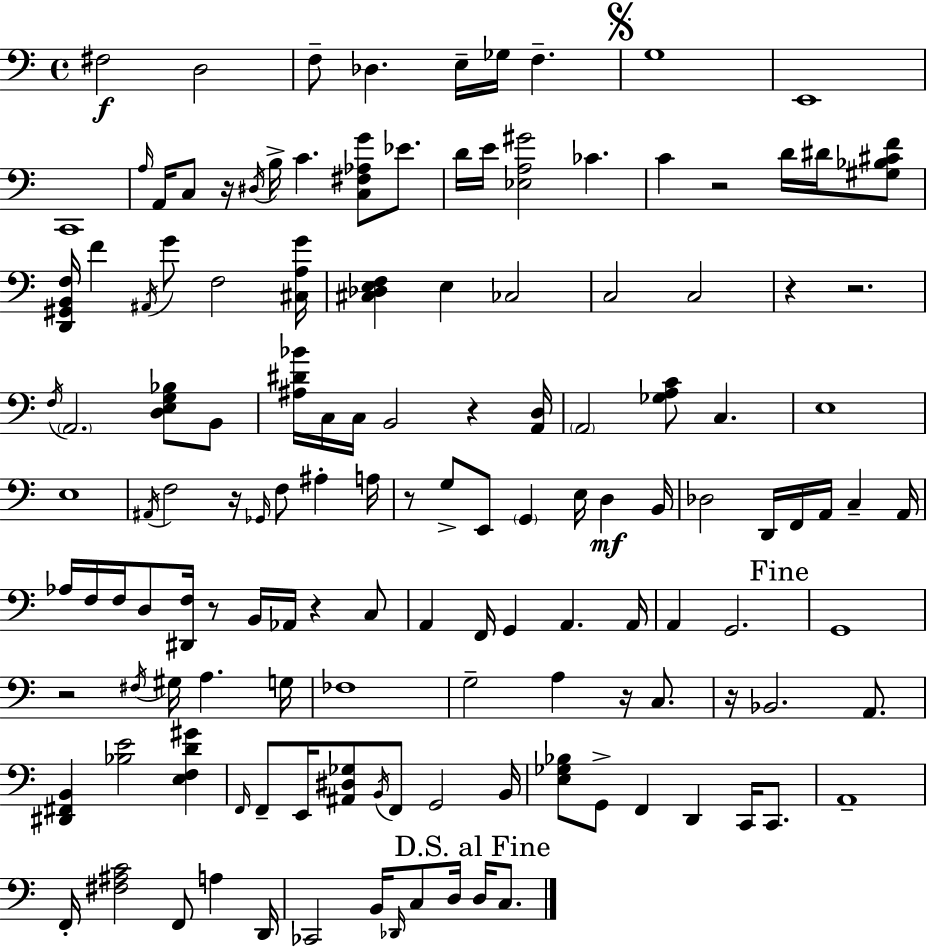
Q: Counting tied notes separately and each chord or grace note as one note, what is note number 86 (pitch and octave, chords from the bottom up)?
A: F#3